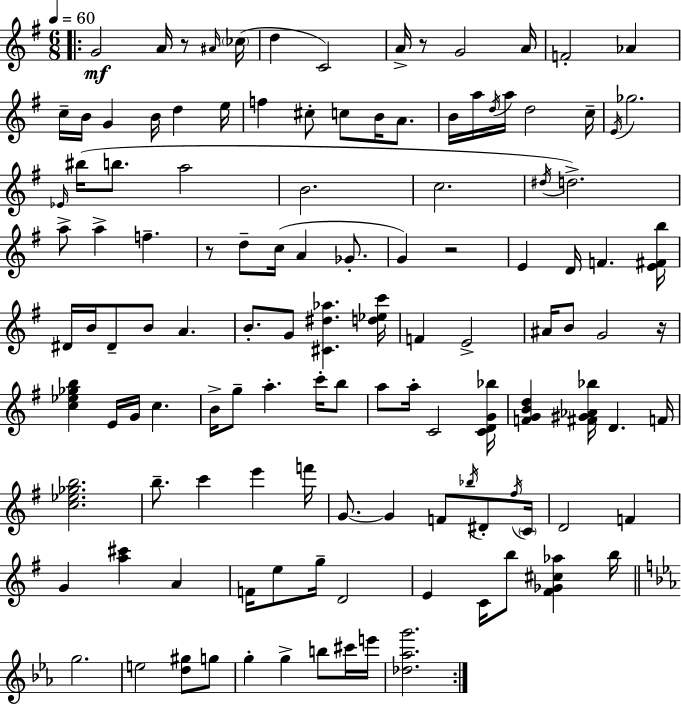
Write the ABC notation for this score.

X:1
T:
M:6/8
L:1/8
Q:1/4=60
K:Em
|: !mf!G4 A/2 z {^A/2} (_c/2 | d2 C4) | !accent!A/2 z G4 A/2 | .=F4 _A2 |
!tenuto!c/2 B/2 G2 B/2 d2 e/2 | =f2 .^c =c B/2 A3/2 | B/2 a/2 {/d/2} a/2 d4 !tenuto!c/2 | {/E/2} _g6 |
{_E/2} (^b/2 =b3/2 a4 | B6 | c6 | {/^d/2} !accent!=d6) |
!accent!a !accent!a2 !tenuto!=f3 | z !tenuto!d (c/2 A2 ._G3/2 | G2) z4 | E2 D/2 =F3 [E^Fb]/2 |
^D/2 B/2 !tenuto!^D B A3 | .B3/2 G [^C^d_a]3 [=d_e=c']/2 | =F2 !accent!E4 | ^A/2 B G4 z/2 |
[c_e_gb]2 =E/2 =G/2 c3 | !accent!B/2 !tenuto!g .a3 .c'/2 b | a .a/2 C4 [CDG_b]/2 | [=FGBd]2 [^F^G_A_b]/2 D3 =F/2 |
[c_e_gb]6 | !tenuto!b3/2 c'2 e'2 =f'/2 | G3/2- G2 =F {/_b/2} .^D {/^f/2} C/2 | D4 =F2 |
G2 [a^c']2 A2 | =F/2 e !tenuto!g/2 D4 | E2 C/2 b [F_G^c_a]2 b/2 ||
K:Cm
g6 | =e4 [d^g] =g | .g2 !accent!g2 =b ^c'/2 =e'/2 | [_dag']6 :|